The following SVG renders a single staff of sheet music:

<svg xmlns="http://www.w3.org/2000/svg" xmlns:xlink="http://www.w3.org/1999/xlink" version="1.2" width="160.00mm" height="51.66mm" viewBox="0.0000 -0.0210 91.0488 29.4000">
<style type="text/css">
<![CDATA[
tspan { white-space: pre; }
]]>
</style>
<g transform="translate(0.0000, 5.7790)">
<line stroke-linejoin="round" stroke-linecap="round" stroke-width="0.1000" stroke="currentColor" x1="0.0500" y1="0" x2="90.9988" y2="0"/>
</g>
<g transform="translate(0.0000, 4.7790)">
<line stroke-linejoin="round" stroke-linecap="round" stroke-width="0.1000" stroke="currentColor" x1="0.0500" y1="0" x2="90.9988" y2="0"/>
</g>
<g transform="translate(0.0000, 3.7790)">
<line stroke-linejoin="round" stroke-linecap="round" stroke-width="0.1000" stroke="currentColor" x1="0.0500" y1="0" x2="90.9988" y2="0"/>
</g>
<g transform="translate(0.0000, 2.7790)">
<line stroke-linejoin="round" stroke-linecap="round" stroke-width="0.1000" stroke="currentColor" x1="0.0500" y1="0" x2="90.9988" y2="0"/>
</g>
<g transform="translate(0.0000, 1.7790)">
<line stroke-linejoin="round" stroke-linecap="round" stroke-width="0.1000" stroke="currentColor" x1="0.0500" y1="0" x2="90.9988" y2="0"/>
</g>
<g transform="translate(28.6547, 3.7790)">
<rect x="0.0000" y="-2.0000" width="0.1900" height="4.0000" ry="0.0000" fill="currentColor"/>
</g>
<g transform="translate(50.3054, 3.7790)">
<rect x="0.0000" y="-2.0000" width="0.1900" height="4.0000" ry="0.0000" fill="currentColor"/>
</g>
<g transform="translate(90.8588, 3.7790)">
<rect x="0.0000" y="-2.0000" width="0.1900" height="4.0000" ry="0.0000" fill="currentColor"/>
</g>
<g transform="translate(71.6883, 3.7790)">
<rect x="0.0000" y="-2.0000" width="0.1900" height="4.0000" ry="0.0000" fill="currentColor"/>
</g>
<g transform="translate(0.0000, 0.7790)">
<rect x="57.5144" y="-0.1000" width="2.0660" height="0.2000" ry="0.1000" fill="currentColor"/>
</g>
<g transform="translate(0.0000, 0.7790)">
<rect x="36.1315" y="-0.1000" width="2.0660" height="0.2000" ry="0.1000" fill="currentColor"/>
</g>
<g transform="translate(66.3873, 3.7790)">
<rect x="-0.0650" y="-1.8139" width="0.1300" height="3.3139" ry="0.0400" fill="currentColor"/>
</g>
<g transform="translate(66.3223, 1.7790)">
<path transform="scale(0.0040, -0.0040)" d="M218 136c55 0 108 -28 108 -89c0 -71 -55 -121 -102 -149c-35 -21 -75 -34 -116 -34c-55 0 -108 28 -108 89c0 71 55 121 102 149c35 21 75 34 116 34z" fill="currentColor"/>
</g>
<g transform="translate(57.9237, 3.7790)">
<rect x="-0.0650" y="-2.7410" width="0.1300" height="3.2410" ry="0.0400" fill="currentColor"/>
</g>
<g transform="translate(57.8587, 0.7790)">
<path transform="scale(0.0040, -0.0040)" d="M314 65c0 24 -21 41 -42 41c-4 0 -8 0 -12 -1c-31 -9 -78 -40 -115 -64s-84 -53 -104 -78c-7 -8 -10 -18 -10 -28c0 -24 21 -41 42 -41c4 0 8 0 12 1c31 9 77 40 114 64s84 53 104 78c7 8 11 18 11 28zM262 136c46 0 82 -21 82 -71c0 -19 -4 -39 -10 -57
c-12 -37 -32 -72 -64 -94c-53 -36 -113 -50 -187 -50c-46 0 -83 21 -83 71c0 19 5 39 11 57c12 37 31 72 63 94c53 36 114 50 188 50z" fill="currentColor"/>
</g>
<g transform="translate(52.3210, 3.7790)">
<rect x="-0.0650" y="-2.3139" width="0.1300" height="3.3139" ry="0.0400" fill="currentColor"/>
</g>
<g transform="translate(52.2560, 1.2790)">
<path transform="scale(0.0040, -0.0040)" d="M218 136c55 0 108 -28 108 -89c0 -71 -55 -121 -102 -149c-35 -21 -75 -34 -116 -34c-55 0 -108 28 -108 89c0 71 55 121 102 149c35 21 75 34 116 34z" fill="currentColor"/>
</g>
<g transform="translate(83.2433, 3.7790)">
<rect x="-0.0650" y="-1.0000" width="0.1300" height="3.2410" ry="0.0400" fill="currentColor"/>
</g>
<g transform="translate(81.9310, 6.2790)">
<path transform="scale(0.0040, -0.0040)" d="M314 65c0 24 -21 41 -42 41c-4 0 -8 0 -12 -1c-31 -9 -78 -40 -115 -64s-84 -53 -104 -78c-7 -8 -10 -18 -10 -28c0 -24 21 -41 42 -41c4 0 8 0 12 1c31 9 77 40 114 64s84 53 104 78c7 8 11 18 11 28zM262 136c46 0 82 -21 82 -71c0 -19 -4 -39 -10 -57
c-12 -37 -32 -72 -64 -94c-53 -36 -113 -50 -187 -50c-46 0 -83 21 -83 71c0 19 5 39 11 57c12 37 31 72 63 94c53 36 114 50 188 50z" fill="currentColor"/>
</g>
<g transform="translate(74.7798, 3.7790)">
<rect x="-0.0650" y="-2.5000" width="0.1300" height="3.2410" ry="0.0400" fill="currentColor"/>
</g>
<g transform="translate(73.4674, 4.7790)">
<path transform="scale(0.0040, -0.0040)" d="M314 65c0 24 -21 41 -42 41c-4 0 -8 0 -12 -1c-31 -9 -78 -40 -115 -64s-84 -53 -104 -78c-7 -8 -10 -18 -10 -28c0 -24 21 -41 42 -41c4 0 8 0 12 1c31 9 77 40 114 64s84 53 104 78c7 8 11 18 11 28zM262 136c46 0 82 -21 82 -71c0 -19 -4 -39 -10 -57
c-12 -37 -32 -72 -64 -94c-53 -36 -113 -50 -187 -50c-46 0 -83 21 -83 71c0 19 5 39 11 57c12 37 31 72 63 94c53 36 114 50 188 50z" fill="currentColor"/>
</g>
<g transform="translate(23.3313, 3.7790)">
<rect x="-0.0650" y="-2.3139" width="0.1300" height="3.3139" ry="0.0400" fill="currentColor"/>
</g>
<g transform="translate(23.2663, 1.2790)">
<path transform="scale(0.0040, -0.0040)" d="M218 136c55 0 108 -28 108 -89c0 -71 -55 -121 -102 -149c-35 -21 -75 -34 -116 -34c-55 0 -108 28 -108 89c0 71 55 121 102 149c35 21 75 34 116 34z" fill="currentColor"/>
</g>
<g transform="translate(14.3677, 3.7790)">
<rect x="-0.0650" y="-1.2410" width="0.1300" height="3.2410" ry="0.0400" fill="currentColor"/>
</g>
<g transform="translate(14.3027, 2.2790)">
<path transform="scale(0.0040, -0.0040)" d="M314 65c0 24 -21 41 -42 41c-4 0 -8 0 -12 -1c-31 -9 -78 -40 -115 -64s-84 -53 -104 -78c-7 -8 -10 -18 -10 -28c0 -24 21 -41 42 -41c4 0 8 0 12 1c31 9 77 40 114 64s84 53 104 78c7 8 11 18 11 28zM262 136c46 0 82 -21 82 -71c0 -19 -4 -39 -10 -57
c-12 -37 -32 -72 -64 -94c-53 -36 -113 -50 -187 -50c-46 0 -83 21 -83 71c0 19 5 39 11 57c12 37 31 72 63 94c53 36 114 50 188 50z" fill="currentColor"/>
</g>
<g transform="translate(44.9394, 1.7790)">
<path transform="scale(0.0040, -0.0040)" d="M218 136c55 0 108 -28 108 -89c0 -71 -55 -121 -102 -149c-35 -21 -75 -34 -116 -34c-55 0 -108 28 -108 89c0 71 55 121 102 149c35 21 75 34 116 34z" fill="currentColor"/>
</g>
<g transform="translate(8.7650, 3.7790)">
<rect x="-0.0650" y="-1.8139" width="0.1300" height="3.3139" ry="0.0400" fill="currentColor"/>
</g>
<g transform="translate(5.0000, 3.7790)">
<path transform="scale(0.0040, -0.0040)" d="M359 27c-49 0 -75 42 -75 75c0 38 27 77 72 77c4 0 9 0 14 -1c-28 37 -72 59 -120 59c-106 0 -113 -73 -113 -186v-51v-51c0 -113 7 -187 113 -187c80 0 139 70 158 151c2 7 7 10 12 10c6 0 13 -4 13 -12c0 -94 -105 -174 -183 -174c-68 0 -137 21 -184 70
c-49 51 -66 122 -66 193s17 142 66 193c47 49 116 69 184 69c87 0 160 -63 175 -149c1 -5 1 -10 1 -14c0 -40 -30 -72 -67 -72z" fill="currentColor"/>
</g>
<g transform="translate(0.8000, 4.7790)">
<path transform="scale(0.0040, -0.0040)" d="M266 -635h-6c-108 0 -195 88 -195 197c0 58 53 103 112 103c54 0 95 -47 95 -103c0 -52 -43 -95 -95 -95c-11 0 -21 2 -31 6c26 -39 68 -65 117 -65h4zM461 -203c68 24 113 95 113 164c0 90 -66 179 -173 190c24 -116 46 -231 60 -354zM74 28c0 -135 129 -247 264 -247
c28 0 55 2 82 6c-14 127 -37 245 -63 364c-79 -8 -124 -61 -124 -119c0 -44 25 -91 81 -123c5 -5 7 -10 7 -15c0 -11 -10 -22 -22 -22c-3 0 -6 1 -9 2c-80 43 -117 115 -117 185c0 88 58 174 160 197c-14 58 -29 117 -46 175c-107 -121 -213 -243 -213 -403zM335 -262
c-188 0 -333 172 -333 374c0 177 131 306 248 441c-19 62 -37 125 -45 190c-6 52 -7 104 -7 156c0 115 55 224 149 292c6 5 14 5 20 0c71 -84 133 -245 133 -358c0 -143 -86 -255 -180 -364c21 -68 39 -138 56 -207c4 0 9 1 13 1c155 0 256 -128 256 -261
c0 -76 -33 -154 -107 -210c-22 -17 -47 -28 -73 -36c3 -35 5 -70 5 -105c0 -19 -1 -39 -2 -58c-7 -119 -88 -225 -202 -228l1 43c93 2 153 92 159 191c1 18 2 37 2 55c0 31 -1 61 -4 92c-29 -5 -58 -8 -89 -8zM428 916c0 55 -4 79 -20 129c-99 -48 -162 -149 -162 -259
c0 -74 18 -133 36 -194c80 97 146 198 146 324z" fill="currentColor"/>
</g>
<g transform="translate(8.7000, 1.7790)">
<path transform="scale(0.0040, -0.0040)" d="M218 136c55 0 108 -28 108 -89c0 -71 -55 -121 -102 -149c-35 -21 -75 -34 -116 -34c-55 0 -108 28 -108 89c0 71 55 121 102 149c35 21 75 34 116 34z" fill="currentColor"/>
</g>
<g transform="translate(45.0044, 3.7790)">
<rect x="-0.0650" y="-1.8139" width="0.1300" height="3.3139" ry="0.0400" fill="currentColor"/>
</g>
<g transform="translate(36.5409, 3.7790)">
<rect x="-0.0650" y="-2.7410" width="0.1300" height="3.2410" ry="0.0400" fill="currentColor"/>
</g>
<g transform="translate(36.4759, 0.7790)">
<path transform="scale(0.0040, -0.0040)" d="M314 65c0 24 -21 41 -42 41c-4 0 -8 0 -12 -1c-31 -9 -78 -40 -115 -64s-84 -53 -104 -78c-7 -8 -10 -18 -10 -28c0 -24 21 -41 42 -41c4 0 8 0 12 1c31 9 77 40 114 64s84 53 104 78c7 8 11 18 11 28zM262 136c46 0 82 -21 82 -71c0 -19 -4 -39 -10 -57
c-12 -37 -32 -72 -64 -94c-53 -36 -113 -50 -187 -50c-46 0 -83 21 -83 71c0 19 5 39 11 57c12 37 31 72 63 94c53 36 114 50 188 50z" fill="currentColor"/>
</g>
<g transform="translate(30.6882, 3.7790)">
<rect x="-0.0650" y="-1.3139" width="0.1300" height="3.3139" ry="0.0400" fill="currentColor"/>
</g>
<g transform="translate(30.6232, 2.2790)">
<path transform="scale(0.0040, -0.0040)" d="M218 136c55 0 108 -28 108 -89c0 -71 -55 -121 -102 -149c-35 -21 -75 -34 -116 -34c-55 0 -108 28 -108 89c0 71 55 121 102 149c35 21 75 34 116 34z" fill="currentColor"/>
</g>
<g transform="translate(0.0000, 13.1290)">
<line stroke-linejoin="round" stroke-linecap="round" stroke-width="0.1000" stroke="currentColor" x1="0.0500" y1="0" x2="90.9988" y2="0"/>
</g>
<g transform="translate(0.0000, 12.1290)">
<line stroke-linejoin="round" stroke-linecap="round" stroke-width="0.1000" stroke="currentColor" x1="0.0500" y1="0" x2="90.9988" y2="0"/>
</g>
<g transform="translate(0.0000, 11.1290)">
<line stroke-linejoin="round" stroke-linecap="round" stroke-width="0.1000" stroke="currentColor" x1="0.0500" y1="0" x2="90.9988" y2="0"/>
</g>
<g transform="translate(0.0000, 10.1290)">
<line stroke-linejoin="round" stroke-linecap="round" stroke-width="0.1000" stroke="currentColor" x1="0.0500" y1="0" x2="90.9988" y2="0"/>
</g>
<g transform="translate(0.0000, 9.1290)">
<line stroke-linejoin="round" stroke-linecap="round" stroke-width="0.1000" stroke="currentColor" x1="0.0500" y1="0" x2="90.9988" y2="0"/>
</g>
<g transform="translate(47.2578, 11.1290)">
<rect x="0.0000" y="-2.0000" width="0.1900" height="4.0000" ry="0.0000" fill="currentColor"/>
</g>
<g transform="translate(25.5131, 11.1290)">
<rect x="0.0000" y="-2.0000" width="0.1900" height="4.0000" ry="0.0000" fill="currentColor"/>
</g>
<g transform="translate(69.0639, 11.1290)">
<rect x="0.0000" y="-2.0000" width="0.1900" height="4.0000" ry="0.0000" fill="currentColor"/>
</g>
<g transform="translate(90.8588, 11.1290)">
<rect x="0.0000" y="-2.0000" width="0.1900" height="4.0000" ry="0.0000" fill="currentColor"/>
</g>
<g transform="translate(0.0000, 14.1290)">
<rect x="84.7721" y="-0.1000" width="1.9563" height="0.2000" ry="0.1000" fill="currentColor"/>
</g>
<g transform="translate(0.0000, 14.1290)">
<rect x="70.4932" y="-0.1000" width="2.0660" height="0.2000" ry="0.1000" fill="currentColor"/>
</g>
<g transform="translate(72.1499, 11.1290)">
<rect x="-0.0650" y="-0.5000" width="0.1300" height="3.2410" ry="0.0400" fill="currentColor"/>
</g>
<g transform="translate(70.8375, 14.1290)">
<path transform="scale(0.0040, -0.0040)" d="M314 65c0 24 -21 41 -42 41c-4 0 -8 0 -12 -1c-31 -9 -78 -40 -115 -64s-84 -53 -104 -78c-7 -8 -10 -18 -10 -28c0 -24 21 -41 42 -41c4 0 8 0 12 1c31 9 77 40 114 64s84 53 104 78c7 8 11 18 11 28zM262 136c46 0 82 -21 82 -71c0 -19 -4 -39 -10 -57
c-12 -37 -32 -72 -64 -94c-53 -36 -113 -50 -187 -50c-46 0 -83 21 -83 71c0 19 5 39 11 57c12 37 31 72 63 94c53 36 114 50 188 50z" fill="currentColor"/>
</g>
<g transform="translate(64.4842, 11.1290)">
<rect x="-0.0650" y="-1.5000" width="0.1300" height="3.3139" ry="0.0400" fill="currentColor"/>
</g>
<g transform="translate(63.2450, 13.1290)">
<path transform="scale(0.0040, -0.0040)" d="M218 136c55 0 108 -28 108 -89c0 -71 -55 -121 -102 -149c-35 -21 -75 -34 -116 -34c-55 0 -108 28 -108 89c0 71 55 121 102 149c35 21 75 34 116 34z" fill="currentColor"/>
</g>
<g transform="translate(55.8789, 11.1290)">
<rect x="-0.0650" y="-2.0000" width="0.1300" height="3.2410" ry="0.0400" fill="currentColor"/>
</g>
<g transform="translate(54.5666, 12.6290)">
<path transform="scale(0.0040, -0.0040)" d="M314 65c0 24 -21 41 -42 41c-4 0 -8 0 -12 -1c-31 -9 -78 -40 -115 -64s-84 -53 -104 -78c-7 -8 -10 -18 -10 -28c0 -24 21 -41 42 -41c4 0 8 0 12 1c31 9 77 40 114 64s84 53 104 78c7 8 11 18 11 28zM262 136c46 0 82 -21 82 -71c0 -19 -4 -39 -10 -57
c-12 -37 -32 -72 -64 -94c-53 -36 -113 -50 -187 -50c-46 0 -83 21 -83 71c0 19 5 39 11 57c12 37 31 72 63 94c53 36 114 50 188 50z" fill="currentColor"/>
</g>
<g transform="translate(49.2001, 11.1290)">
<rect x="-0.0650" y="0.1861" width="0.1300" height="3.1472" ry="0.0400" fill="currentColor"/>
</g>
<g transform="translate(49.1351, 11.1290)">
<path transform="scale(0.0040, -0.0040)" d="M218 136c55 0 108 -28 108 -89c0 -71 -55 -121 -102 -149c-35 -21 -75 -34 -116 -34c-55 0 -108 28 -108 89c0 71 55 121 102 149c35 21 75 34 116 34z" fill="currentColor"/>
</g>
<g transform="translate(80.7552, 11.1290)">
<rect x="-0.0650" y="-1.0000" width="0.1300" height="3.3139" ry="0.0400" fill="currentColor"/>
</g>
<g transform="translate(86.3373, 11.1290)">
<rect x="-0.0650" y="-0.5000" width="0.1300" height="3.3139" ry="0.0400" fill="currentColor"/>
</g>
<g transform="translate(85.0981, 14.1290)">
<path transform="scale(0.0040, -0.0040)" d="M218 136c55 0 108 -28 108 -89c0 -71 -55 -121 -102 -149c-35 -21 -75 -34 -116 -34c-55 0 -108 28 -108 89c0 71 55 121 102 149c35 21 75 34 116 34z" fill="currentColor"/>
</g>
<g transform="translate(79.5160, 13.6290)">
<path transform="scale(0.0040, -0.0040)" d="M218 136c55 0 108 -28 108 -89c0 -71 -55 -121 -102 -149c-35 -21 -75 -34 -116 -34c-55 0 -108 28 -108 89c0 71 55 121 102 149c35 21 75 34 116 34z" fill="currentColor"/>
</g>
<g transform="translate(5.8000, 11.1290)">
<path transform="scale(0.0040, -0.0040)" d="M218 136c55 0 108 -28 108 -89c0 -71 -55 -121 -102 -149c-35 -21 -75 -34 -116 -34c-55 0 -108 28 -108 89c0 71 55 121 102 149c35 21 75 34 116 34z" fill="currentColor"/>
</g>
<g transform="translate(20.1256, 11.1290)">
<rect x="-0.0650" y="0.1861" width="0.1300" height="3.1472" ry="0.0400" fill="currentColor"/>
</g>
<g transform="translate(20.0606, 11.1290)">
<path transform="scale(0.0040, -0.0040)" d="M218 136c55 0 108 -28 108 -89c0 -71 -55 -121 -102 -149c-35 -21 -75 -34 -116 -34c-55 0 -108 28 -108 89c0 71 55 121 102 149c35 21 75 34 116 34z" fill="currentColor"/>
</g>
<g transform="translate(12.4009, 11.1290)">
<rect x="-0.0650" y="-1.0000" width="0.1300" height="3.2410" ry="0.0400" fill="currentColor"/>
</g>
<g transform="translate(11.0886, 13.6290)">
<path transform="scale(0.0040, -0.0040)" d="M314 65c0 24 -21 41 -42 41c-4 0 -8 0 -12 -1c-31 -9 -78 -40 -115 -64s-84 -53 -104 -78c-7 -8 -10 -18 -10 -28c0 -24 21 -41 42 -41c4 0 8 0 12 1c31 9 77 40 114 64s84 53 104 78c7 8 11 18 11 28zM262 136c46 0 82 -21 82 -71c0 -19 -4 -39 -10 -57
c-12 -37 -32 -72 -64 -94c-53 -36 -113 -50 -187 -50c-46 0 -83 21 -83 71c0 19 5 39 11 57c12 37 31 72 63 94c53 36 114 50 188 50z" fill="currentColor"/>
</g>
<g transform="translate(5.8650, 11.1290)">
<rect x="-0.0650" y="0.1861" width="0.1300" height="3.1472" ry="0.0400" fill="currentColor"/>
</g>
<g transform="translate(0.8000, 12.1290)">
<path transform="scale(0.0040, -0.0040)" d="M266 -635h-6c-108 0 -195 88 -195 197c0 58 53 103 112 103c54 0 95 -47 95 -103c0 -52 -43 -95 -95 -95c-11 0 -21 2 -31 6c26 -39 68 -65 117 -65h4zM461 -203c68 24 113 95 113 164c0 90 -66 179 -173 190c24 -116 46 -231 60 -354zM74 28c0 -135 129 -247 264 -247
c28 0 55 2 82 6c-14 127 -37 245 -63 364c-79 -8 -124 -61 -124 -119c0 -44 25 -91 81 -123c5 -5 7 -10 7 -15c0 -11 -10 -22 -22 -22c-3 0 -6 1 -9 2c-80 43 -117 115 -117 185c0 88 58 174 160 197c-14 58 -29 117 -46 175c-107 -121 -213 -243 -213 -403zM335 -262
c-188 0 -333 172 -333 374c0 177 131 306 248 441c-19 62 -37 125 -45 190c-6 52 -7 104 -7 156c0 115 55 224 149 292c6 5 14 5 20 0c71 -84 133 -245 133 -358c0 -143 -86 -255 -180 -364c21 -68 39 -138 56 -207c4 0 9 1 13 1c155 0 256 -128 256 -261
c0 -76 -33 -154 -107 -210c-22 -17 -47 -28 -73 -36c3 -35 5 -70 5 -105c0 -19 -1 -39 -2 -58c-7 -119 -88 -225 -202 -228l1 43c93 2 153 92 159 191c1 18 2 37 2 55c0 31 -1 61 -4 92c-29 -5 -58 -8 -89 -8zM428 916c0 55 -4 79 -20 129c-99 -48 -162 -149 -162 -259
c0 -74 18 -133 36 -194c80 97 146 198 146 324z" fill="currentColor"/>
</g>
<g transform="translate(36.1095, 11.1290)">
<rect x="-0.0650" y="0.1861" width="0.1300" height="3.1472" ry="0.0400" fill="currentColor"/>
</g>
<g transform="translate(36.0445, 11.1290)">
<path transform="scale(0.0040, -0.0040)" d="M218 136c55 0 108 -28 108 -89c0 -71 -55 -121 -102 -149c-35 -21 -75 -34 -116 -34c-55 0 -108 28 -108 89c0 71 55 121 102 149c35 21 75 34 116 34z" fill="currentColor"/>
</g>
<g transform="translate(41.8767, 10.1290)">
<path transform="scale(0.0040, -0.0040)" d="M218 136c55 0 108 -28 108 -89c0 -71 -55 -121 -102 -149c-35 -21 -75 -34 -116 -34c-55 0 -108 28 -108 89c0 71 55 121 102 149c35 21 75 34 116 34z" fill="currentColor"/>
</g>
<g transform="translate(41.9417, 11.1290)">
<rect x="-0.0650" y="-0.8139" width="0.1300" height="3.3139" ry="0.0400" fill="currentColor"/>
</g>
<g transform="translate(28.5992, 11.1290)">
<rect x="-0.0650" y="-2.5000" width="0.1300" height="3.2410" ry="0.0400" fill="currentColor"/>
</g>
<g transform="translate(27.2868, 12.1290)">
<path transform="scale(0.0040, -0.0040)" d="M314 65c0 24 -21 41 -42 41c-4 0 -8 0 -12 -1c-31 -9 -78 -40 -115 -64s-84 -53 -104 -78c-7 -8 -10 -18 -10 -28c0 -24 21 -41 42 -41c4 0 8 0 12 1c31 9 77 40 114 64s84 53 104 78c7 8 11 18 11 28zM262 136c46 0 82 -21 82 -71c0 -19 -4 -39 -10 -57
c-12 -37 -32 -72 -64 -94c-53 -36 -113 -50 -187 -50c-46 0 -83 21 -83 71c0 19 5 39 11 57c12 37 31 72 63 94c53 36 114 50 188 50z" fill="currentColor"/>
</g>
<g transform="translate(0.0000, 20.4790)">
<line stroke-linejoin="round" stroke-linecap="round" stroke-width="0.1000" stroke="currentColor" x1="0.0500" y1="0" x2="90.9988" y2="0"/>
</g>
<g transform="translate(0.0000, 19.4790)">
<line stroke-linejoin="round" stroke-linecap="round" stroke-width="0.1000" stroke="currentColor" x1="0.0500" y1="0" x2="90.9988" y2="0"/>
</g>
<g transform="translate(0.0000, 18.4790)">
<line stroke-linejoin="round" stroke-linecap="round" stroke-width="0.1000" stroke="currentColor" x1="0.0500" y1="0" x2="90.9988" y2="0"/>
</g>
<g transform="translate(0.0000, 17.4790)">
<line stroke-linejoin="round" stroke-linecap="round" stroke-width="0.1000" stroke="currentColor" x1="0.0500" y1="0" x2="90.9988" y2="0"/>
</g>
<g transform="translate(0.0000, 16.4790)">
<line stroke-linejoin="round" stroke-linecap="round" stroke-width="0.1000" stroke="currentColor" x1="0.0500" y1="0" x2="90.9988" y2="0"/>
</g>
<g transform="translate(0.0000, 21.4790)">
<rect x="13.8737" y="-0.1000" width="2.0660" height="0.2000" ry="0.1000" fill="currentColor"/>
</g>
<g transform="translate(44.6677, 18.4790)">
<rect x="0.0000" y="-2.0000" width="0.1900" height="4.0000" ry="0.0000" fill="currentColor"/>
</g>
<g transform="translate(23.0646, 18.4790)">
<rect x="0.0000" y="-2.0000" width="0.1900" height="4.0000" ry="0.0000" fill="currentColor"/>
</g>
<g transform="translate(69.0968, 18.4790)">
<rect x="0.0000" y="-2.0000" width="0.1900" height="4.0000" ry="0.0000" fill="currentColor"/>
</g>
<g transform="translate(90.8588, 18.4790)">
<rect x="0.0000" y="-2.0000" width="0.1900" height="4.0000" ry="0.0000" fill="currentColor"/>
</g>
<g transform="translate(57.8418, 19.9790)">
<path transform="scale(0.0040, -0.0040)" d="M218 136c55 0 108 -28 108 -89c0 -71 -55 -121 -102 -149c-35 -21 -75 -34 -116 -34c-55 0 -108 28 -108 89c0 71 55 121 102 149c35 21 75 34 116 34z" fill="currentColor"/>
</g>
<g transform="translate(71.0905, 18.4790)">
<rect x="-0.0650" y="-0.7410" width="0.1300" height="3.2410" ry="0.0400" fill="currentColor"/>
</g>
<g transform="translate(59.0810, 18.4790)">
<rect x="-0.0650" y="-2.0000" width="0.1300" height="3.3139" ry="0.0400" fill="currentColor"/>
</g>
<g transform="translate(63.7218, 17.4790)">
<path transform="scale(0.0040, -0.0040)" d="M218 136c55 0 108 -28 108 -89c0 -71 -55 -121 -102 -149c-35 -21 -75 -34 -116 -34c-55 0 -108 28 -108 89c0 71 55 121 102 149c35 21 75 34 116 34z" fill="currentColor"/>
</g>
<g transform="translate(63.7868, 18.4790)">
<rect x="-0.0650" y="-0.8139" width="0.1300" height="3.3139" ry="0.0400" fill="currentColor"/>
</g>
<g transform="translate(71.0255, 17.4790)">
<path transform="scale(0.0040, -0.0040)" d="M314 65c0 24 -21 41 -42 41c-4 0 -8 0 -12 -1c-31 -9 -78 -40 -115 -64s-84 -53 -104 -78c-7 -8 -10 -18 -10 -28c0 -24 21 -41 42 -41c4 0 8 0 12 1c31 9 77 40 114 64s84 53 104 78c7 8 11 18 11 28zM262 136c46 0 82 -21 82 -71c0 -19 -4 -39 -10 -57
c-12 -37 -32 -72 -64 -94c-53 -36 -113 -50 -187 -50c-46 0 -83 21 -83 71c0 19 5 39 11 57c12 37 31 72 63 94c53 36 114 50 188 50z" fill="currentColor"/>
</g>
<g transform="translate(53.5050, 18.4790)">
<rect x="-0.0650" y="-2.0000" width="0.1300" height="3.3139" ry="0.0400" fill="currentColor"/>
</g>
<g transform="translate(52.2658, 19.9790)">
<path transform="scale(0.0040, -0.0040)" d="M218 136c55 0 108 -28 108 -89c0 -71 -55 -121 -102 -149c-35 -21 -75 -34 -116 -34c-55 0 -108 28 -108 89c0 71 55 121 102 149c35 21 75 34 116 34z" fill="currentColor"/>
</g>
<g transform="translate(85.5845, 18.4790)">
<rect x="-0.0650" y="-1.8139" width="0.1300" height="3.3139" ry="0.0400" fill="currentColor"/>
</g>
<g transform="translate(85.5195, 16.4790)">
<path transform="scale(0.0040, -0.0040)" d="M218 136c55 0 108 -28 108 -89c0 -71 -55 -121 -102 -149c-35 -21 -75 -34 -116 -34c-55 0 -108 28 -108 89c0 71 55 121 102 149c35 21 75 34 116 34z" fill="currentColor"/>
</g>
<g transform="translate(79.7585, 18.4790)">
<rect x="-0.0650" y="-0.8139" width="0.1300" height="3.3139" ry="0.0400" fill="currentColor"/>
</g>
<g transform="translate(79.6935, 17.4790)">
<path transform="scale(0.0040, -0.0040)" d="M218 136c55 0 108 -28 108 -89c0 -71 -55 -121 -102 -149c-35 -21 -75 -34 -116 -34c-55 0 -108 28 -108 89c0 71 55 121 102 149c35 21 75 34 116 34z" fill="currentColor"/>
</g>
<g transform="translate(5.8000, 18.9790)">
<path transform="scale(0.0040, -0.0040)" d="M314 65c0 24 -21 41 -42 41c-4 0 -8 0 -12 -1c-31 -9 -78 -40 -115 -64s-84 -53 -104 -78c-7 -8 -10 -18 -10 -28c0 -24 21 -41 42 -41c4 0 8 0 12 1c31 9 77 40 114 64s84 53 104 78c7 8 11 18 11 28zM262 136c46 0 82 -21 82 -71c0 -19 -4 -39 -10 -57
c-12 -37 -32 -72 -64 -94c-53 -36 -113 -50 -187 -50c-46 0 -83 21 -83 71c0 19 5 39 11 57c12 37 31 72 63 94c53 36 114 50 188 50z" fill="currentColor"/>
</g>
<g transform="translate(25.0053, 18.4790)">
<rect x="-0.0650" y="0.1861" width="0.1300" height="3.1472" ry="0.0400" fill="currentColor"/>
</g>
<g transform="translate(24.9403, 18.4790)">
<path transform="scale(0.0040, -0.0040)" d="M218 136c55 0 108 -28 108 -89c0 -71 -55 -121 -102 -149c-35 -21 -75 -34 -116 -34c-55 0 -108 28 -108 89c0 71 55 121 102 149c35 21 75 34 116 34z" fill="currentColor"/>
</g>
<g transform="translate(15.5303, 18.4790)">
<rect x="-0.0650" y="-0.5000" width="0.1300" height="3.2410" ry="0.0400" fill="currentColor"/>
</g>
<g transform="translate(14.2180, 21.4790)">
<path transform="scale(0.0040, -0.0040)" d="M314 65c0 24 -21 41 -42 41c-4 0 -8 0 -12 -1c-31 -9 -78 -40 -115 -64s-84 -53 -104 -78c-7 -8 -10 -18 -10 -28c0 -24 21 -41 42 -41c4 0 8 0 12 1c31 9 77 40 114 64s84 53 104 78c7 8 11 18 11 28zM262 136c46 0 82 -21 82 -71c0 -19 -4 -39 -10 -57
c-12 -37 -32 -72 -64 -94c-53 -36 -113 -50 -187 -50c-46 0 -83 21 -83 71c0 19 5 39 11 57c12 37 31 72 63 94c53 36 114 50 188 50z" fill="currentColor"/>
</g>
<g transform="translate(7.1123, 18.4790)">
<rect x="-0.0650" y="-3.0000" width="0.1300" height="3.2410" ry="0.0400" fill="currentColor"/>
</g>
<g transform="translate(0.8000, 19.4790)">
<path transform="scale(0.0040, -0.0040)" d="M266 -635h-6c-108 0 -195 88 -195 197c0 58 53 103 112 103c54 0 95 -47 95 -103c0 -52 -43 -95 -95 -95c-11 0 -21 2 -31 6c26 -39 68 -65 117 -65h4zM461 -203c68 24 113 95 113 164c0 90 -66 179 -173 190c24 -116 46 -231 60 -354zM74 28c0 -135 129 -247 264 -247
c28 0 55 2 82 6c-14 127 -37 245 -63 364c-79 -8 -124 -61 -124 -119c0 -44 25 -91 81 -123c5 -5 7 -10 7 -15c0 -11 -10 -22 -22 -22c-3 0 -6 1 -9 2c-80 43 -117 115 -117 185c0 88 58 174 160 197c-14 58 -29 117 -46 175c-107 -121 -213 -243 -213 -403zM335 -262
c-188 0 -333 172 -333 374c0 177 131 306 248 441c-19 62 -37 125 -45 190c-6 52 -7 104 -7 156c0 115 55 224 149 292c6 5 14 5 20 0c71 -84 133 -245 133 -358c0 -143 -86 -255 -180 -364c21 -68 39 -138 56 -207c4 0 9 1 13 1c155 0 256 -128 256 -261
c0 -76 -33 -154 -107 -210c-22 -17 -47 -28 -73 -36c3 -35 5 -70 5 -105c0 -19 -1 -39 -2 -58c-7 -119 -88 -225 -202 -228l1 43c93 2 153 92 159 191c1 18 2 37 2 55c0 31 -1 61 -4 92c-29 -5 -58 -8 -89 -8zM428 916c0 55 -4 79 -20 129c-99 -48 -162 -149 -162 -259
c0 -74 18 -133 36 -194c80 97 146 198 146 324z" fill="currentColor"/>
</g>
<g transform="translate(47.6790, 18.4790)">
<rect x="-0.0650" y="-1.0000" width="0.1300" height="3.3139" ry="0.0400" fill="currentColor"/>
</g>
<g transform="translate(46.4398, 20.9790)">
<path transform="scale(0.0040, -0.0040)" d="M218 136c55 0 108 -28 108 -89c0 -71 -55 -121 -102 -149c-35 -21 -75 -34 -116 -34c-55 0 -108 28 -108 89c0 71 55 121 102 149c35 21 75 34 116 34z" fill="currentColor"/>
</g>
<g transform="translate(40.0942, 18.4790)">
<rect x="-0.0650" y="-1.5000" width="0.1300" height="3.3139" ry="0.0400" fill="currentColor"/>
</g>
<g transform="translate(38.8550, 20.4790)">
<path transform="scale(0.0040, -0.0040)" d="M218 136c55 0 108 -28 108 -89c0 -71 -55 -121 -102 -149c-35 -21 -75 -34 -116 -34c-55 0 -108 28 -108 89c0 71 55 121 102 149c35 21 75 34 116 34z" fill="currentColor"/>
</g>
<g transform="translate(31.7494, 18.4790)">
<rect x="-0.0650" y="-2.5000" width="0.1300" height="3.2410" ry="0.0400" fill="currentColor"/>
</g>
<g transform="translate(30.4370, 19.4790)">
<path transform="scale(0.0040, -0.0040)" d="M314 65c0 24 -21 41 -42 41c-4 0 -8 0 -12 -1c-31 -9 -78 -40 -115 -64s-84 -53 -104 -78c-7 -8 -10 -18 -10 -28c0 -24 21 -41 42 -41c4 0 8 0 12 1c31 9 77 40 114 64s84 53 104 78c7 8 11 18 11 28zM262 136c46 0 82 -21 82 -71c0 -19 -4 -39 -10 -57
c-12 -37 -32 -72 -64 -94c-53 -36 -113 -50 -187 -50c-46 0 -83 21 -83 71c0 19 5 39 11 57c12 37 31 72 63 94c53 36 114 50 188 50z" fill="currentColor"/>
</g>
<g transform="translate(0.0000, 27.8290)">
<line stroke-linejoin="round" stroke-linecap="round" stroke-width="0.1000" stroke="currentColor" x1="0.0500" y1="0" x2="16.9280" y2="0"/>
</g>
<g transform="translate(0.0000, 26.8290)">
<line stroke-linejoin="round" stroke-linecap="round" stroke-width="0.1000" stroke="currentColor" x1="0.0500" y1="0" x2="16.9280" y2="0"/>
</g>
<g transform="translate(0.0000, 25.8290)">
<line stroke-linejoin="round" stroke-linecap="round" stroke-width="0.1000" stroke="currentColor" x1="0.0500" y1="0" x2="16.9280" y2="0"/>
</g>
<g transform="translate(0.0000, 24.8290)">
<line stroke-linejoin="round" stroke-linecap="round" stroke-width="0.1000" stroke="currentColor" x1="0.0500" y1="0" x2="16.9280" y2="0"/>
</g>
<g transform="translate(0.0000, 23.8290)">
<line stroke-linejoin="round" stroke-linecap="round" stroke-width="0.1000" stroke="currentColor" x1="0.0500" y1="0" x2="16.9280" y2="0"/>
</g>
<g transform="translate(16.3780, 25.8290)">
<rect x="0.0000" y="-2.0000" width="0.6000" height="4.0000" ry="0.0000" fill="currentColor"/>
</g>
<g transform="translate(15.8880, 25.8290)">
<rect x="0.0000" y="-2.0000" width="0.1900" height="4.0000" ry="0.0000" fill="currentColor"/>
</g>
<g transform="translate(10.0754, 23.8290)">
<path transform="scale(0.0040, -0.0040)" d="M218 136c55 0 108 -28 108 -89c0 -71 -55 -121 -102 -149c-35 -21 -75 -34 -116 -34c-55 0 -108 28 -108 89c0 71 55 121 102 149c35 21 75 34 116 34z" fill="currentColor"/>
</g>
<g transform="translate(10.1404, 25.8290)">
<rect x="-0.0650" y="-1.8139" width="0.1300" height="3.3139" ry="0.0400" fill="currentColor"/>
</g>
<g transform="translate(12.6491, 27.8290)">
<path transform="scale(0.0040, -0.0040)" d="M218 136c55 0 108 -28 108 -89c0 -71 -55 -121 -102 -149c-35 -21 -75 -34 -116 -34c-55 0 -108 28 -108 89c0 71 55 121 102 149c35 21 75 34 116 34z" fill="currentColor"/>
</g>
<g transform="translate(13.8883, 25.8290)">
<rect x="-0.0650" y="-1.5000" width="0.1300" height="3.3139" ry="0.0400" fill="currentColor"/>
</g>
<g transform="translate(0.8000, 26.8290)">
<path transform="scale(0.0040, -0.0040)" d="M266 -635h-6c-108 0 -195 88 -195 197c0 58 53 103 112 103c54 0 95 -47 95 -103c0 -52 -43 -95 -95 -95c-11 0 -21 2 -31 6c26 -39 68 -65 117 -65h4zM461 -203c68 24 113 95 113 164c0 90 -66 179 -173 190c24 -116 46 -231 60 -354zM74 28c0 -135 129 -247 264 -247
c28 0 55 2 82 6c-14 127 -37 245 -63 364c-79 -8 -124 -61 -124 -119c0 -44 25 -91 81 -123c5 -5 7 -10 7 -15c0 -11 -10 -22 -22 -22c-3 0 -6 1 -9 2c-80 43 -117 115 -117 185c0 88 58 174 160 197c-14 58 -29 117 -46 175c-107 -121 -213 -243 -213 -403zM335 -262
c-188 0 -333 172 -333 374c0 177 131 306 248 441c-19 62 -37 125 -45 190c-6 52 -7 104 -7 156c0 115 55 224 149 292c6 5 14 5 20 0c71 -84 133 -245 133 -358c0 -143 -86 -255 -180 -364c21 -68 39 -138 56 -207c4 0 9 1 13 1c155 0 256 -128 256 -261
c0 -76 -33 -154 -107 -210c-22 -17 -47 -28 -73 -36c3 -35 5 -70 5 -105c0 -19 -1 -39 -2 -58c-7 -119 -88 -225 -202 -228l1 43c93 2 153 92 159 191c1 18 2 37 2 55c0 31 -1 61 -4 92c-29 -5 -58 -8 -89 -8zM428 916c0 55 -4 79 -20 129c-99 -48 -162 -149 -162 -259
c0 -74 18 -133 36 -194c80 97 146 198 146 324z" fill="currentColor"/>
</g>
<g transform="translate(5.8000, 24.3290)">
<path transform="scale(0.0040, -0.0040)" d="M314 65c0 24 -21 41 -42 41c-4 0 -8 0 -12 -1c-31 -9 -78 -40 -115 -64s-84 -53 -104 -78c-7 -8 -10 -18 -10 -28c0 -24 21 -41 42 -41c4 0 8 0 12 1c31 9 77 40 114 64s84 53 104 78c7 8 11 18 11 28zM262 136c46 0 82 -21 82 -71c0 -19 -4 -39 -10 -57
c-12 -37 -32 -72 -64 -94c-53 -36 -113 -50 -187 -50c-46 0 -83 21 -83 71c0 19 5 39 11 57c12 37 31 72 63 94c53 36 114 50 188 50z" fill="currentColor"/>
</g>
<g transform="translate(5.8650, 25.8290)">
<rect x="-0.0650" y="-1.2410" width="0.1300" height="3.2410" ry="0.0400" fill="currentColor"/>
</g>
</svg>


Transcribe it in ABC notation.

X:1
T:
M:C
L:1/8
K:C
f2 e4 g2 | e2 a4 f2 | g2 a4 f2 | G4 D4 |
B2 D4 B2 | G4 B2 d2 | B2 F4 E2 | C4 D2 C2 |
A4 C4 | B2 G4 E2 | D2 F2 F2 d2 | d4 d2 f2 |
e4 f2 E2 |]